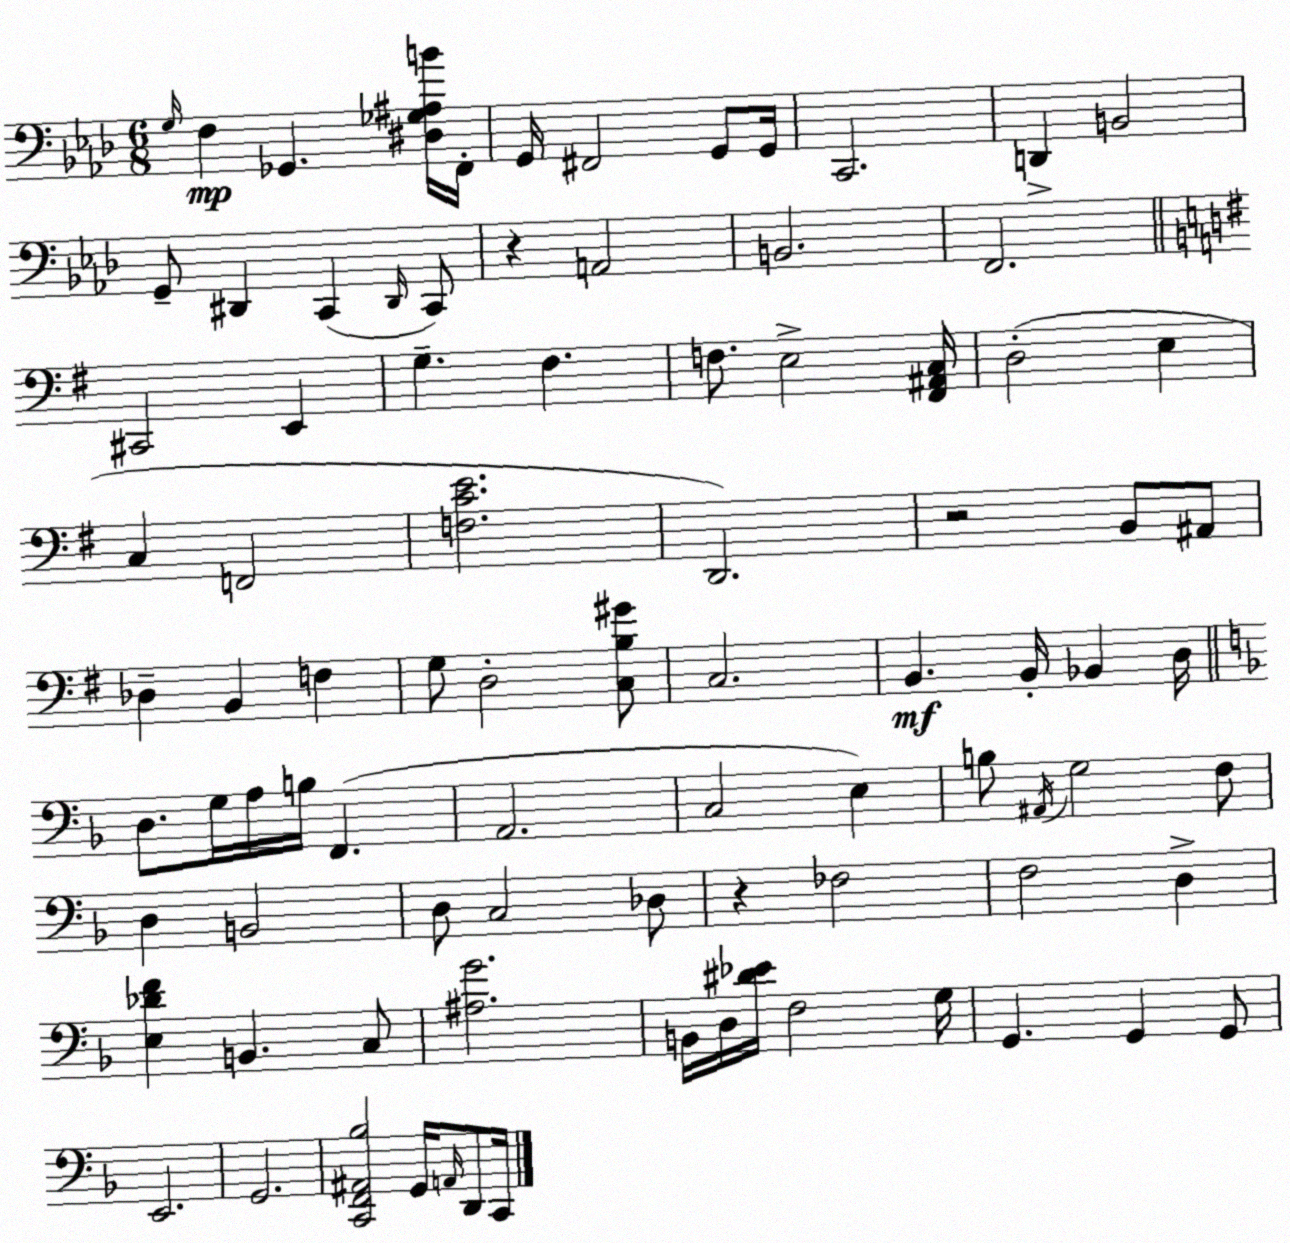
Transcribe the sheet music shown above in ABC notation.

X:1
T:
M:6/8
L:1/8
K:Ab clef=bass
{G,/2} !mp!F,2 _G,,3 [^D,_G,^A,=B]/2 .F,,/2 | G,,/2 ^F,,4 G,, G,,/2 | C,,6 | !accent!=D,,2 =B,,4 |
!tenuto!G,, ^D,,2 (C,,2 {^D,,/2} C,,) | z2 =A,,4 | =B,,6 | F,,6 ||
K:Em clef=bass
^C,,4 E,,2 | !tenuto!G,3 F,3 | =F,3/2 !accent!E,4 [^F,,^A,,C,]/2 | (.D,4 E,2 |
C,2 =F,,4 | [=F,CE]6 | D,,6) | z4 B,, ^A,, |
!tenuto!_D,2 B,,2 =F,2 | G, .D,4 [C,B,^G] | C,6 | !mf!B,,3 .B,,/2 _B,,2 D,/2 ||
K:F clef=bass
D,3/2 G,/2 A,/2 =B,/2 (F,,3 | A,,6 | C,4 E,2) | =B, {/^A,,/2} G,4 F, |
D,2 =B,,4 | D, C,4 _D, | z2 _F,4 | F,4 !accent!D,2 |
[E,_DF]2 =B,,3 C, | [^A,G]6 | =B,,/2 D,/2 [^D_E]/2 F,4 G,/2 | G,,3 G,,2 G,, |
E,,6 | G,,6 | [C,,F,,^A,,B,]4 G,,/2 {=A,,/2} D,, C,,/2 |]